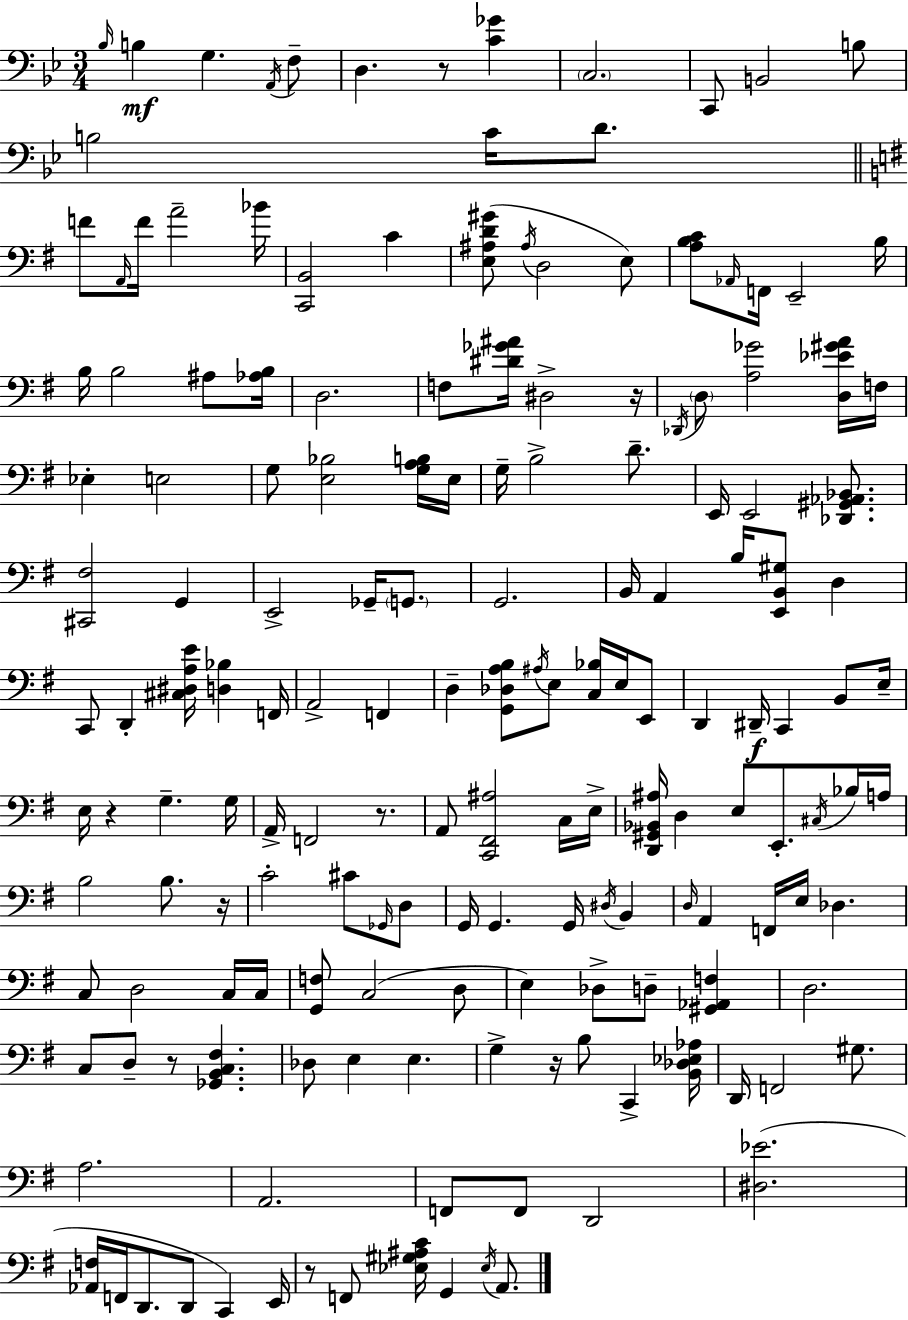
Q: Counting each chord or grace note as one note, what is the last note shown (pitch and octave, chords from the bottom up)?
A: A2